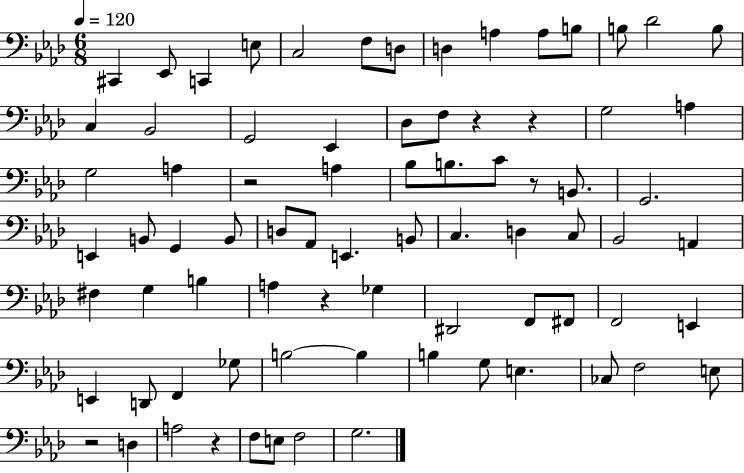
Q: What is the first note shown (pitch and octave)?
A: C#2